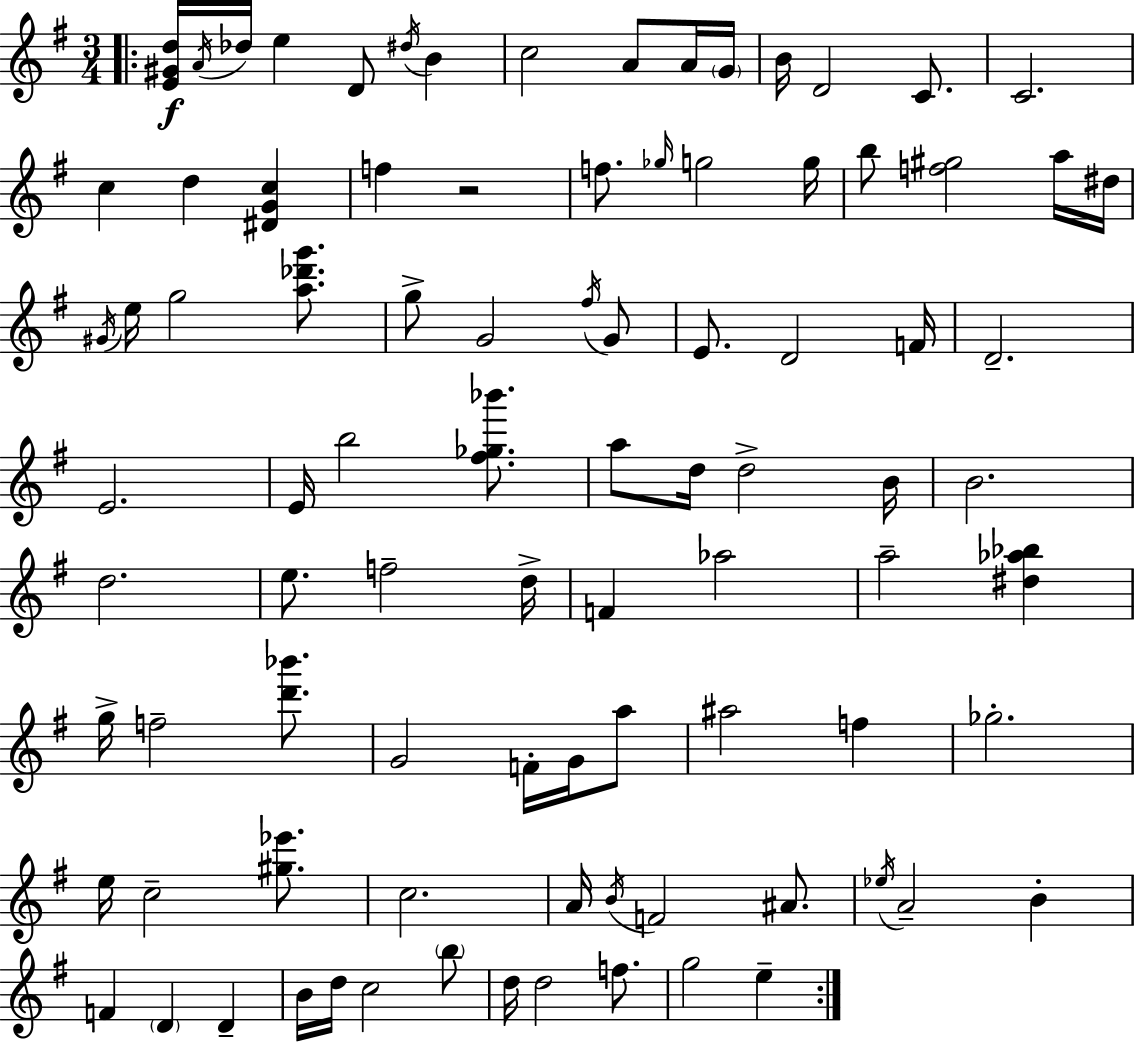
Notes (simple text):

[E4,G#4,D5]/s {A4/s} Db5/s E5/q D4/e {D#5/s} B4/q C5/h A4/e A4/s G4/s B4/s D4/h C4/e. C4/h. C5/q D5/q [D#4,G4,C5]/q F5/q R/h F5/e. {Gb5/s} G5/h G5/s B5/e [F5,G#5]/h A5/s D#5/s {G#4/s} E5/s G5/h [A5,Db6,G6]/e. G5/e G4/h {F#5/s} G4/e E4/e. D4/h F4/s D4/h. E4/h. E4/s B5/h [F#5,Gb5,Bb6]/e. A5/e D5/s D5/h B4/s B4/h. D5/h. E5/e. F5/h D5/s F4/q Ab5/h A5/h [D#5,Ab5,Bb5]/q G5/s F5/h [D6,Bb6]/e. G4/h F4/s G4/s A5/e A#5/h F5/q Gb5/h. E5/s C5/h [G#5,Eb6]/e. C5/h. A4/s {B4/s} F4/h A#4/e. {Eb5/s} A4/h B4/q F4/q D4/q D4/q B4/s D5/s C5/h B5/e D5/s D5/h F5/e. G5/h E5/q